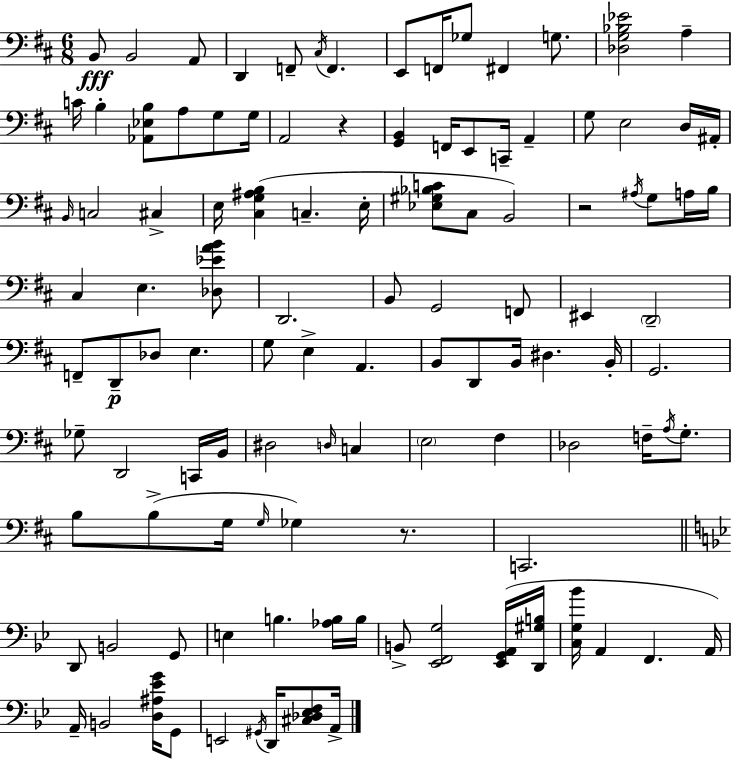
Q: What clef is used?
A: bass